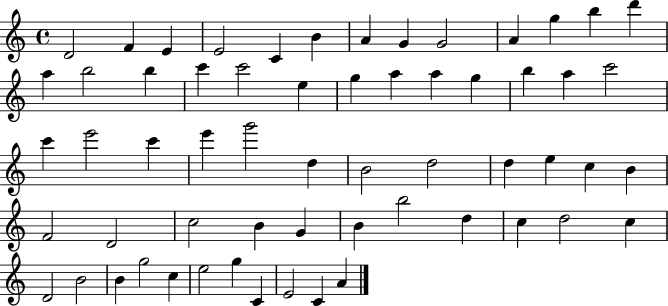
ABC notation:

X:1
T:
M:C
L:1/8
K:C
D4 F2 E2 | E4 C2 B2 | A2 G2 G4 | A2 g2 b2 d'2 |
a2 b4 b2 | c'2 c'4 e2 | g2 a2 a2 g2 | b2 a2 c'4 |
c'2 e'4 c'2 | e'2 g'4 d2 | B4 d4 | d2 e2 c2 B2 |
F4 D4 | c4 B2 G2 | B2 b4 d2 | c2 d4 c2 |
D4 B4 | B2 g4 c2 | e4 g2 C2 | E4 C2 A2 |]